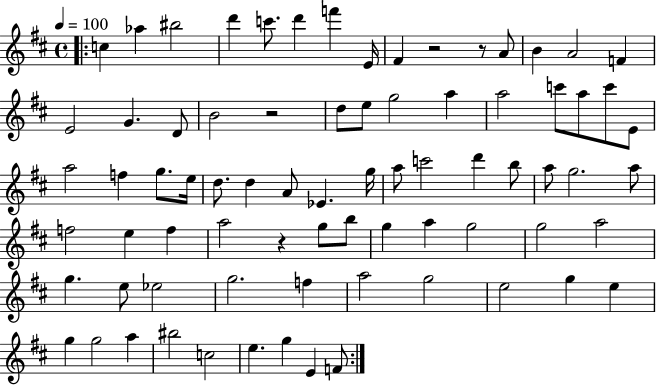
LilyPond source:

{
  \clef treble
  \time 4/4
  \defaultTimeSignature
  \key d \major
  \tempo 4 = 100
  \repeat volta 2 { \bar ".|:" c''4 aes''4 bis''2 | d'''4 c'''8. d'''4 f'''4 e'16 | fis'4 r2 r8 a'8 | b'4 a'2 f'4 | \break e'2 g'4. d'8 | b'2 r2 | d''8 e''8 g''2 a''4 | a''2 c'''8 a''8 c'''8 e'8 | \break a''2 f''4 g''8. e''16 | d''8. d''4 a'8 ees'4. g''16 | a''8 c'''2 d'''4 b''8 | a''8 g''2. a''8 | \break f''2 e''4 f''4 | a''2 r4 g''8 b''8 | g''4 a''4 g''2 | g''2 a''2 | \break g''4. e''8 ees''2 | g''2. f''4 | a''2 g''2 | e''2 g''4 e''4 | \break g''4 g''2 a''4 | bis''2 c''2 | e''4. g''4 e'4 f'8 | }
}